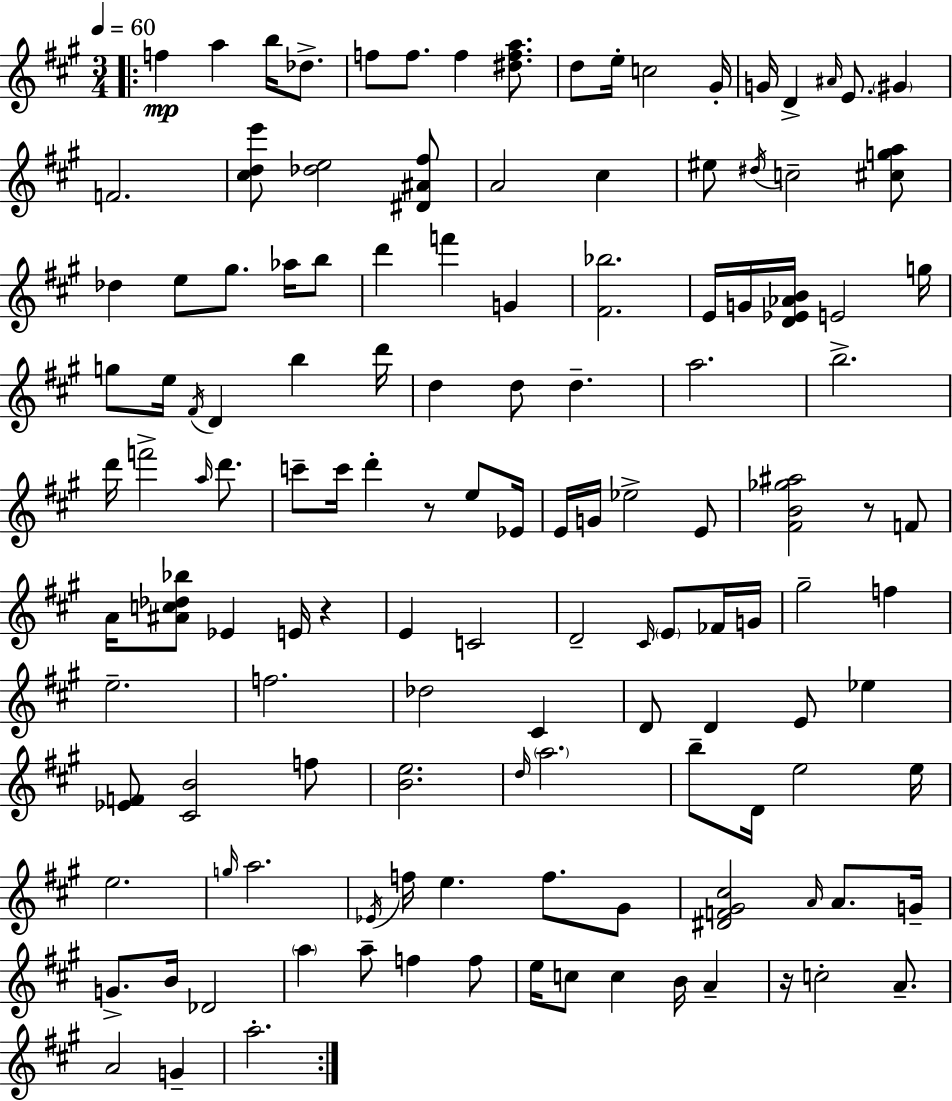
X:1
T:
M:3/4
L:1/8
Q:1/4=60
K:A
|: !mp!=f2 a2 b/2 !accent!_d3/2 | =f =f3/2 =f2 [^d=fa]3/2 | d .e/2 =c4 .G/2 | =G/2 !accent!D2 {^A/2} E3/2 ^G2 |
=F6 | [cde'] [_de]4 [^D^Af] | A4 c2 | ^e {/^d/2} !tenuto!=c4 [^c=ga] |
_d2 e g3/2 _a/2 b | d'2 =f'2 =G2 | [F_b]6 | E/2 =G/2 [D_E_AB]/2 =E4 =g/2 |
=g e/2 {/F/2} D2 b2 d'/2 | d2 d !tenuto!d3 | a6 | !accent!b6 |
d'/2 !accent!=f'4 {a/2} d'3/2 | !tenuto!=c' =c'/2 .d'2 z e _E/2 | E/2 =G/2 !accent!_e4 =E | [FB_g^a]4 z =F |
A/2 [^A=c_d_b] _E2 =E/2 z2 | E2 =C4 | !tenuto!D4 {C/2} E _F/2 =G/2 | !tenuto!g4 =f2 |
!tenuto!e6 | =f6 | _d4 C2 | D D2 E _e2 |
[_E=F] [CB]4 =f | [Be]6 | {d/2} a6 | !tenuto!b D/2 e4 e/2 |
e6 | {=g/2} a6 | {/_E/2} =f/2 =e3 =f3/2 G | [^D=FGc]4 {A/2} A3/2 !tenuto!=G/2 |
!accent!=G3/2 B/2 _D4 | a2 !tenuto!a =f2 =f | e/2 =c =c2 B/2 !tenuto!A2 | z/2 .=c4 !tenuto!A3/2 |
A4 !tenuto!=G2 | .a6 :|